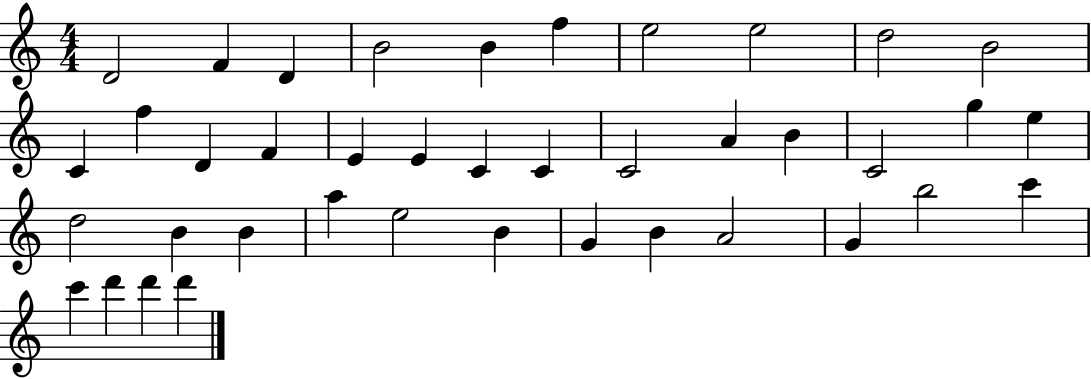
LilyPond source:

{
  \clef treble
  \numericTimeSignature
  \time 4/4
  \key c \major
  d'2 f'4 d'4 | b'2 b'4 f''4 | e''2 e''2 | d''2 b'2 | \break c'4 f''4 d'4 f'4 | e'4 e'4 c'4 c'4 | c'2 a'4 b'4 | c'2 g''4 e''4 | \break d''2 b'4 b'4 | a''4 e''2 b'4 | g'4 b'4 a'2 | g'4 b''2 c'''4 | \break c'''4 d'''4 d'''4 d'''4 | \bar "|."
}